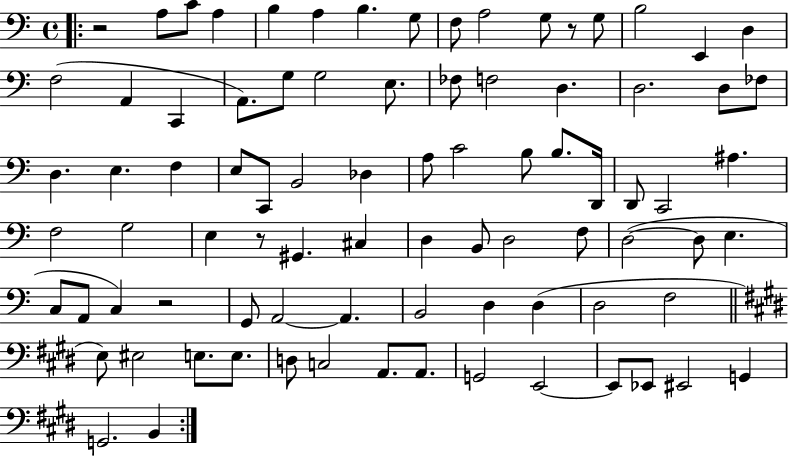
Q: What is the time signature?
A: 4/4